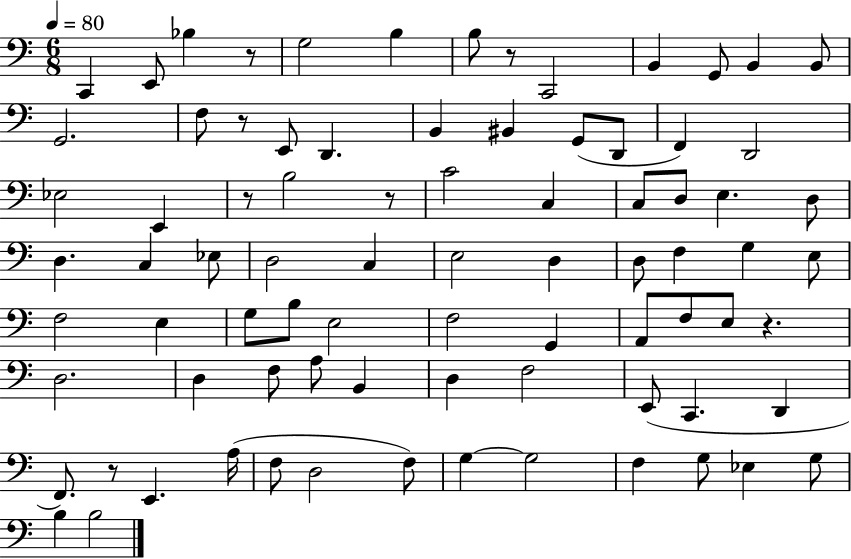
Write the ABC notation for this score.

X:1
T:
M:6/8
L:1/8
Q:1/4=80
K:C clef=bass
C,,2 E,, _B,2 z | G,4 B,2 | B, z C,,4 | B,,2 G,, B,,2 B,, |
G,,6 | F, z E,, D,,3 | B,,2 ^B,,2 (G,, D,, | F,,2) D,,4 |
_E,4 =E,,2 | z B,4 z | C4 C,2 | C, D, E,3 D, |
D,3 C,2 _E, | D,4 C,2 | E,4 D,2 | D, F,2 G,2 E, |
F,4 E,2 | G, B, E,4 | F,4 G,,2 | A,, F, E, z3 |
D,6 | D,2 F, A, B,,2 | D,2 F,4 | (E,, C,,3 D,,2 |
F,,3/2) z E,,3 (A,/2 | F, D,4 F,) | G,2- G,4 | F,2 G, _E,2 G, |
B,2 B,4 |]